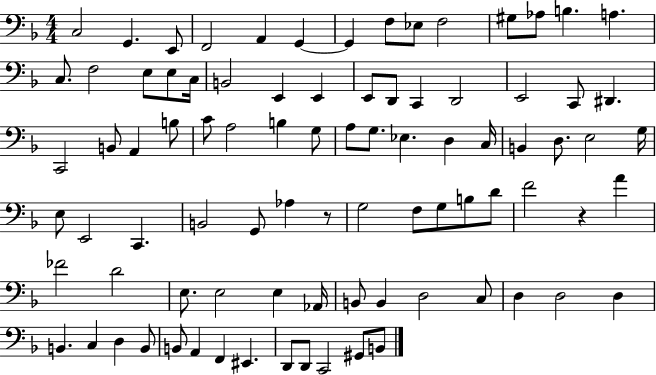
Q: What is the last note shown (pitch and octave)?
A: B2